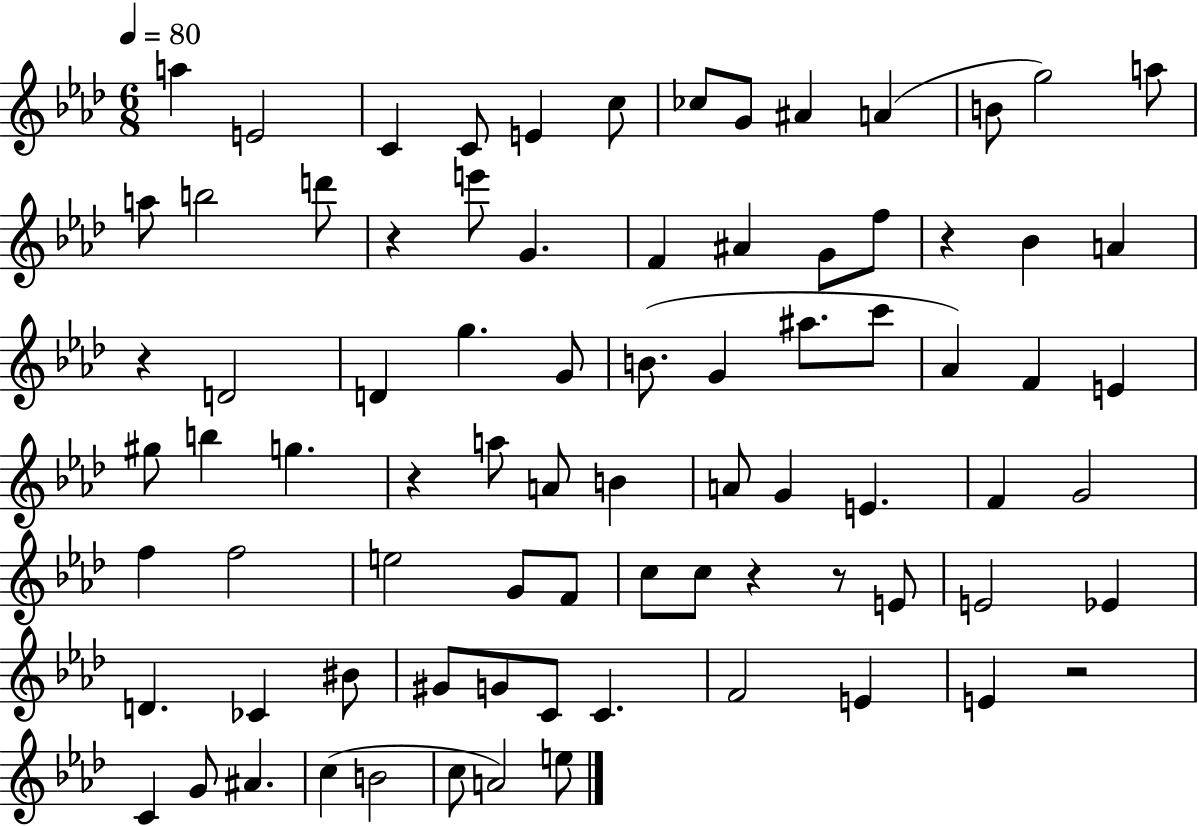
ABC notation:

X:1
T:
M:6/8
L:1/8
Q:1/4=80
K:Ab
=a2 =E4 | C2 C =E2 c | _c G ^A2 (=A2 | =B g4) =a |
=a =b4 =d' | z2 =e' G3 | F2 ^A2 G f | z2 B2 =A2 |
z2 =D4 | =D2 g3 G | (=B3/2 G2 ^a3/2 c' | A2) F2 =E2 |
^g =b2 =g3 | z2 =a =A =B2 | =A G2 =E3 | F2 G4 |
f2 f4 | =e4 G F | c c z2 z =E | =E4 _E2 |
=D3 _C2 ^B | ^G =G C C3 | F4 =E2 | =E2 z4 |
C2 G ^A3 | (c2 =B4 | c =A4) =e |]